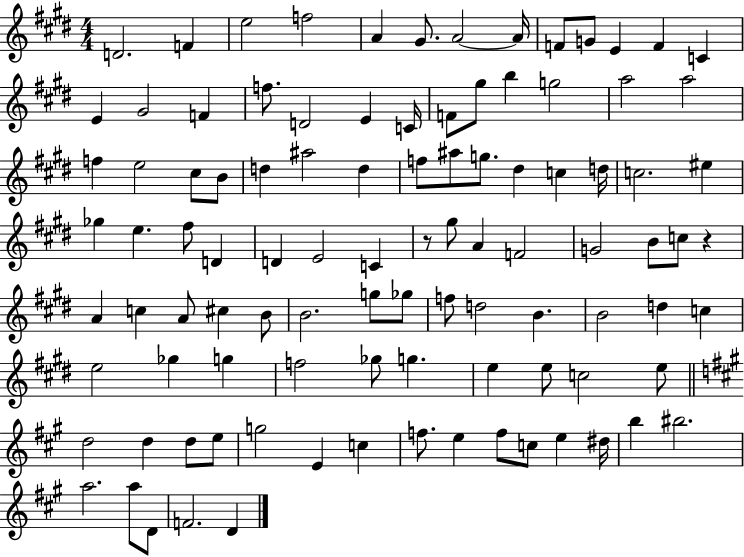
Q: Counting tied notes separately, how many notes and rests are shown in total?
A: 100